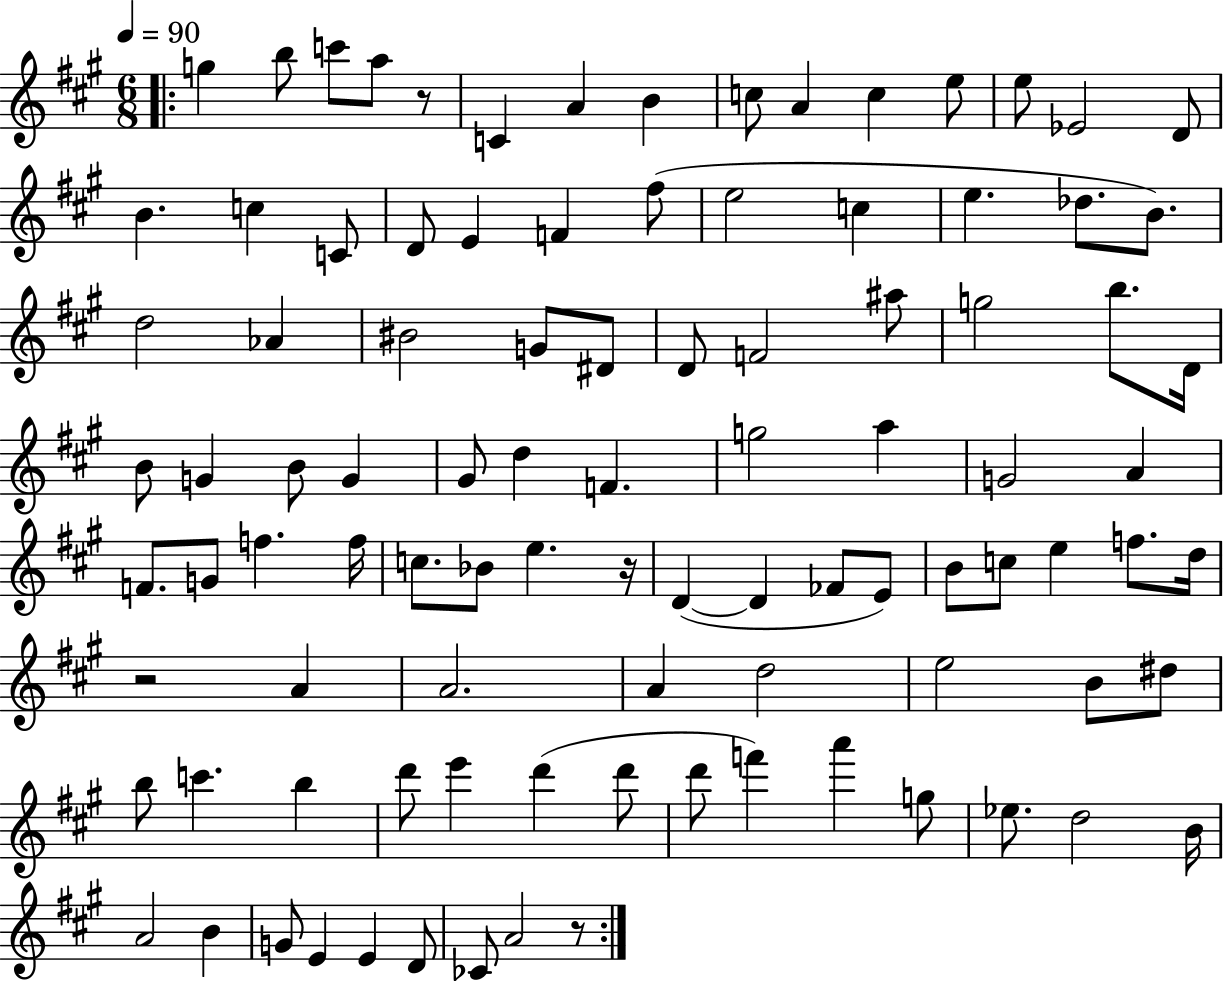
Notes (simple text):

G5/q B5/e C6/e A5/e R/e C4/q A4/q B4/q C5/e A4/q C5/q E5/e E5/e Eb4/h D4/e B4/q. C5/q C4/e D4/e E4/q F4/q F#5/e E5/h C5/q E5/q. Db5/e. B4/e. D5/h Ab4/q B#4/h G4/e D#4/e D4/e F4/h A#5/e G5/h B5/e. D4/s B4/e G4/q B4/e G4/q G#4/e D5/q F4/q. G5/h A5/q G4/h A4/q F4/e. G4/e F5/q. F5/s C5/e. Bb4/e E5/q. R/s D4/q D4/q Fb4/e E4/e B4/e C5/e E5/q F5/e. D5/s R/h A4/q A4/h. A4/q D5/h E5/h B4/e D#5/e B5/e C6/q. B5/q D6/e E6/q D6/q D6/e D6/e F6/q A6/q G5/e Eb5/e. D5/h B4/s A4/h B4/q G4/e E4/q E4/q D4/e Cb4/e A4/h R/e